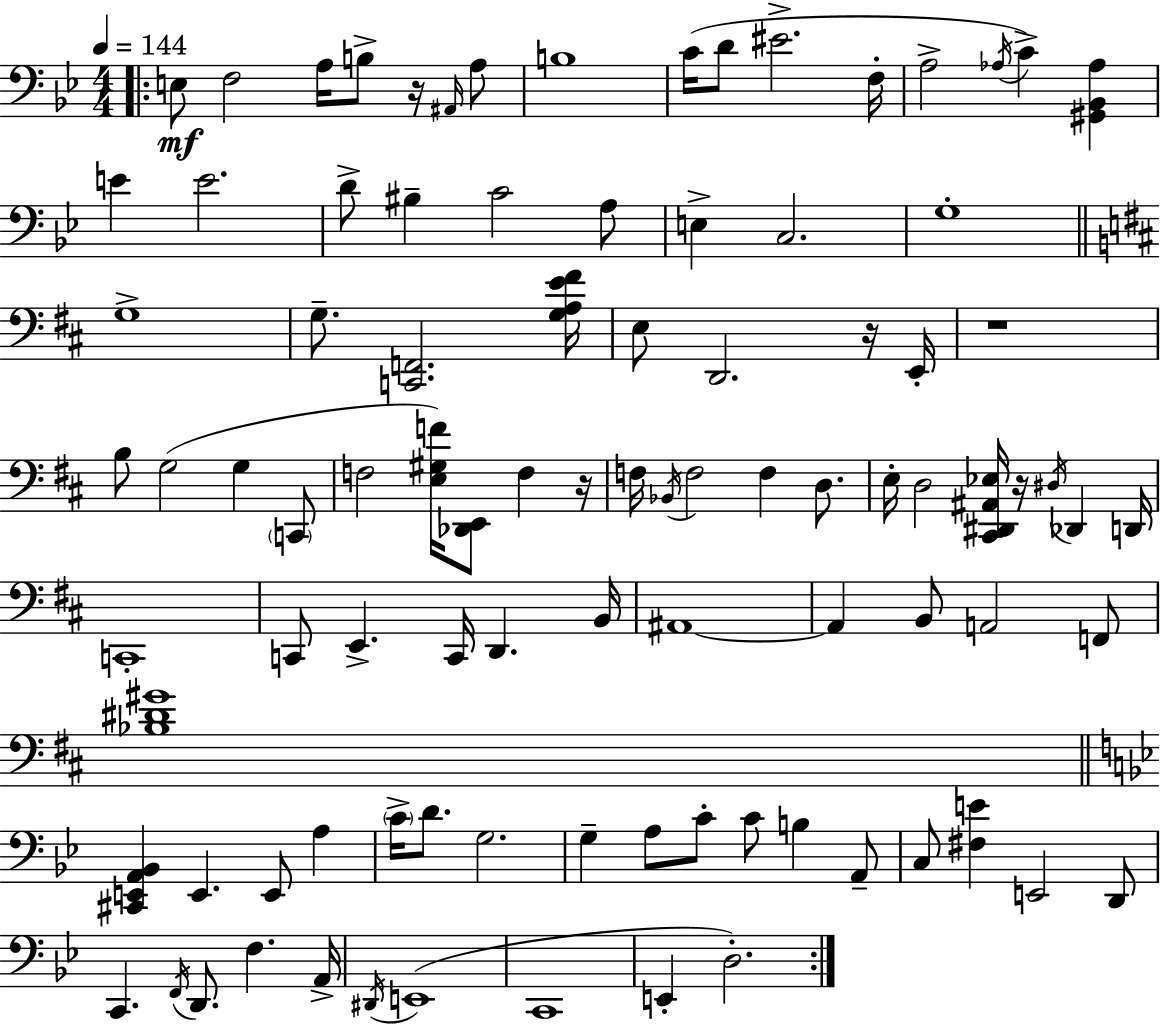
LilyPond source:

{
  \clef bass
  \numericTimeSignature
  \time 4/4
  \key bes \major
  \tempo 4 = 144
  \repeat volta 2 { \bar ".|:" e8\mf f2 a16 b8-> r16 \grace { ais,16 } a8 | b1 | c'16( d'8 eis'2.-> f16-. | a2-> \acciaccatura { aes16 }) c'4-> <gis, bes, aes>4 | \break e'4 e'2. | d'8-> bis4-- c'2 a8 | e4-> c2. | g1-. | \break \bar "||" \break \key b \minor g1-> | g8.-- <c, f,>2. <g a e' fis'>16 | e8 d,2. r16 e,16-. | r1 | \break b8 g2( g4 \parenthesize c,8 | f2 <e gis f'>16) <des, e,>8 f4 r16 | f16 \acciaccatura { bes,16 } f2 f4 d8. | e16-. d2 <cis, dis, ais, ees>16 r16 \acciaccatura { dis16 } des,4 d,16 | \break c,1-. | c,8 e,4.-> c,16 d,4. b,16 | ais,1~ | ais,4 b,8 a,2 f,8 | \break <bes dis' gis'>1 | \bar "||" \break \key bes \major <cis, e, a, bes,>4 e,4. e,8 a4 | \parenthesize c'16-> d'8. g2. | g4-- a8 c'8-. c'8 b4 a,8-- | c8 <fis e'>4 e,2 d,8 | \break c,4. \acciaccatura { f,16 } d,8. f4. a,16-> | \acciaccatura { dis,16 }( e,1 | c,1 | e,4-. d2.-.) | \break }
}